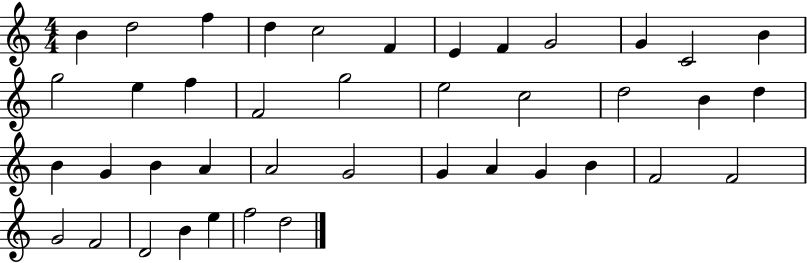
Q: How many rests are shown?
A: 0